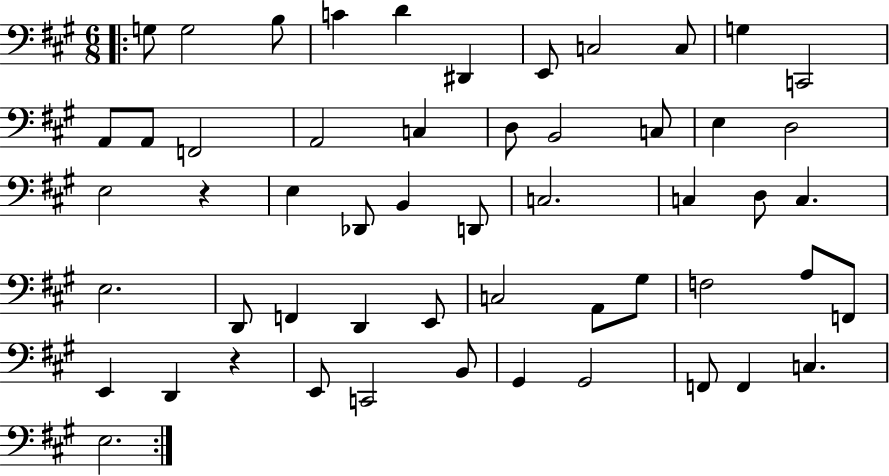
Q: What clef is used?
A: bass